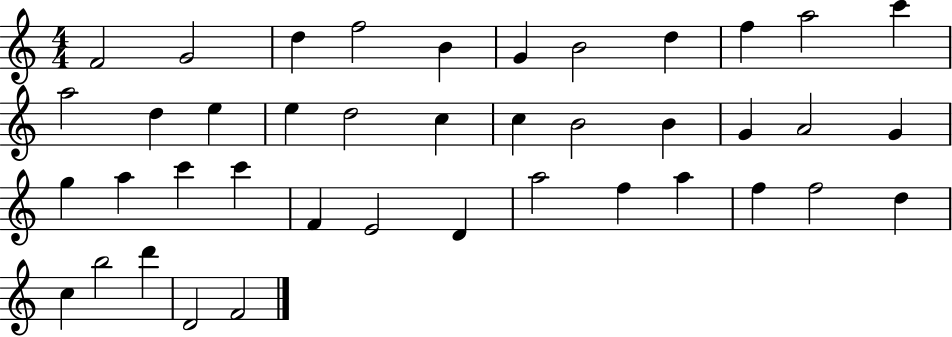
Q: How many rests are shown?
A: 0